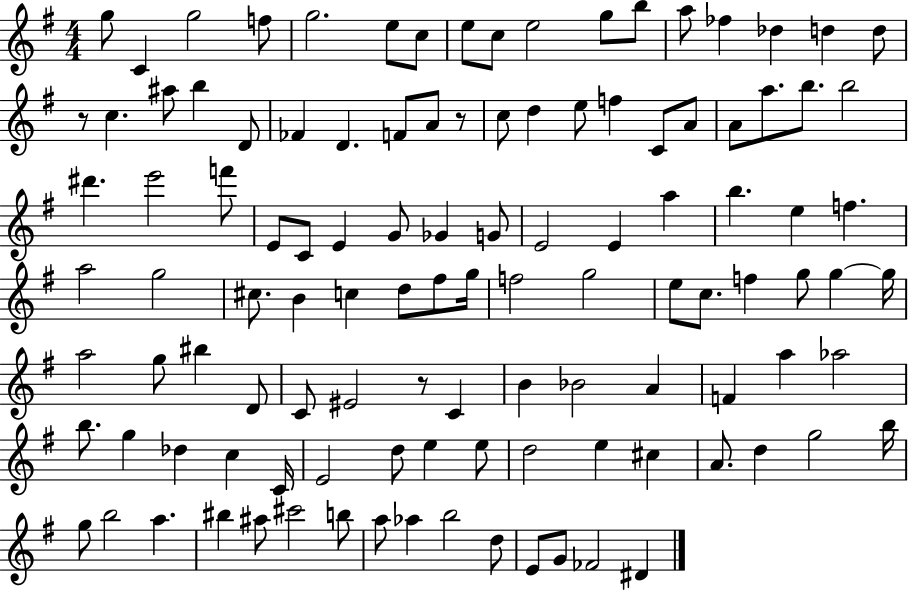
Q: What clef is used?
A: treble